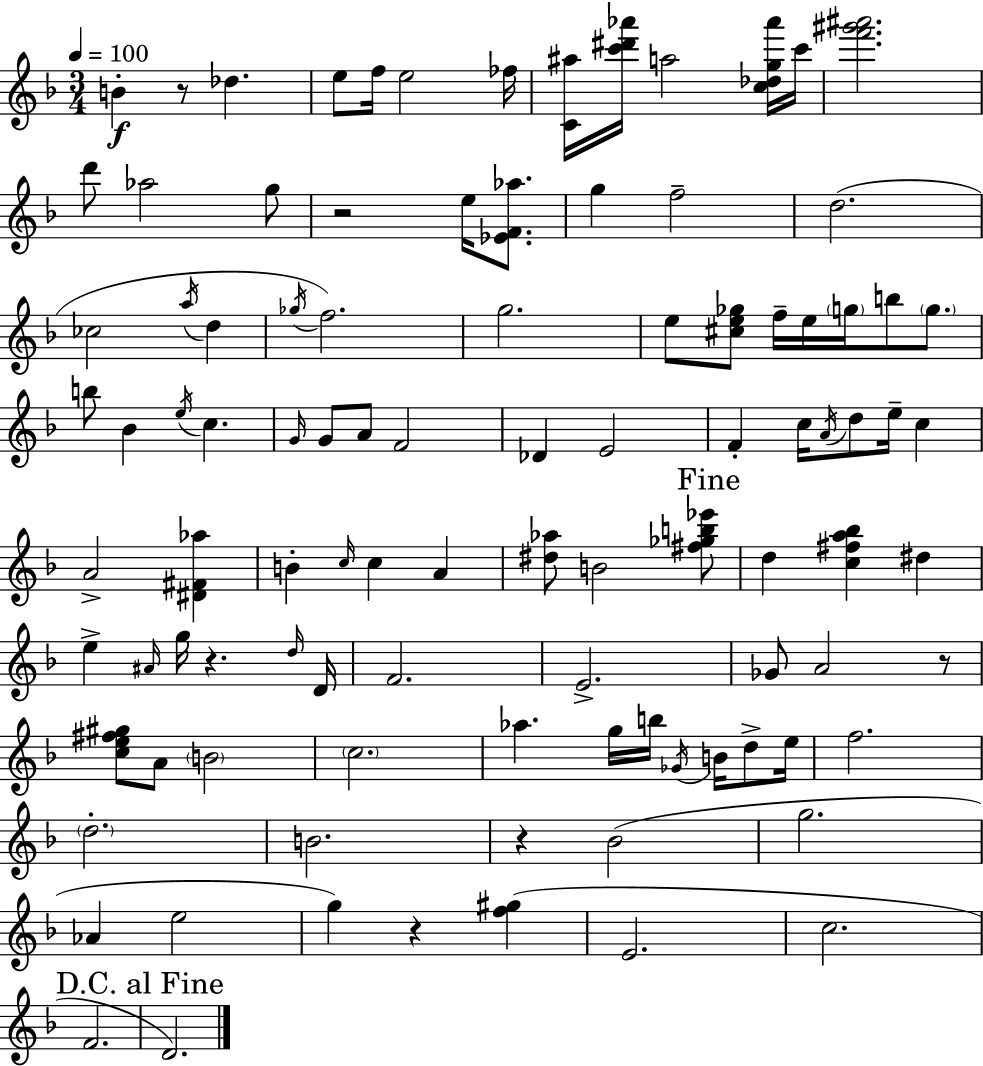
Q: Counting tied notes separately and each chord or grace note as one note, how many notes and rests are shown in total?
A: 100